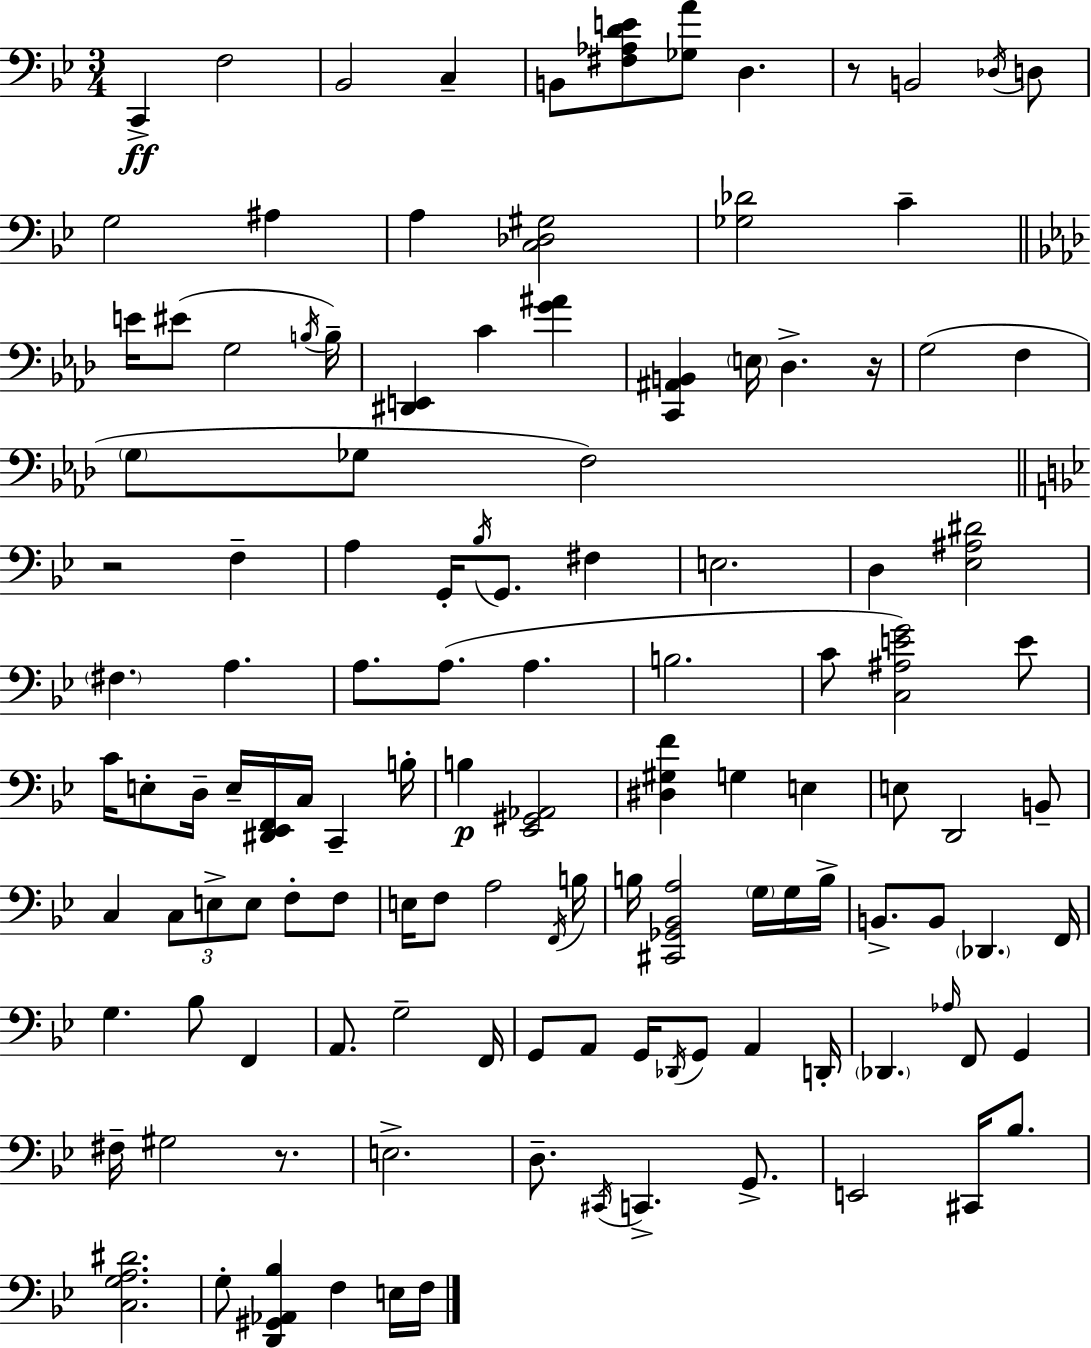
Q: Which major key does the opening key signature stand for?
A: Bb major